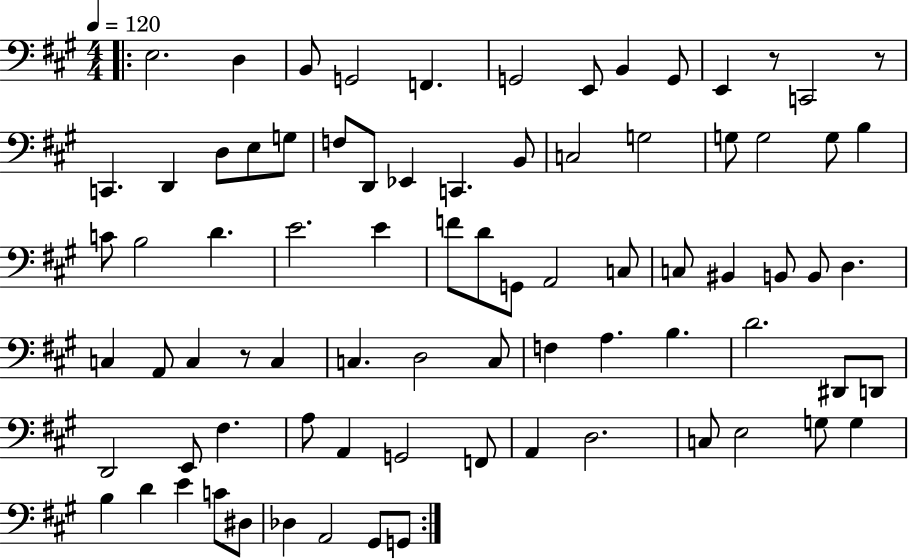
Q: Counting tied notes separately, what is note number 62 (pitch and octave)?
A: F2